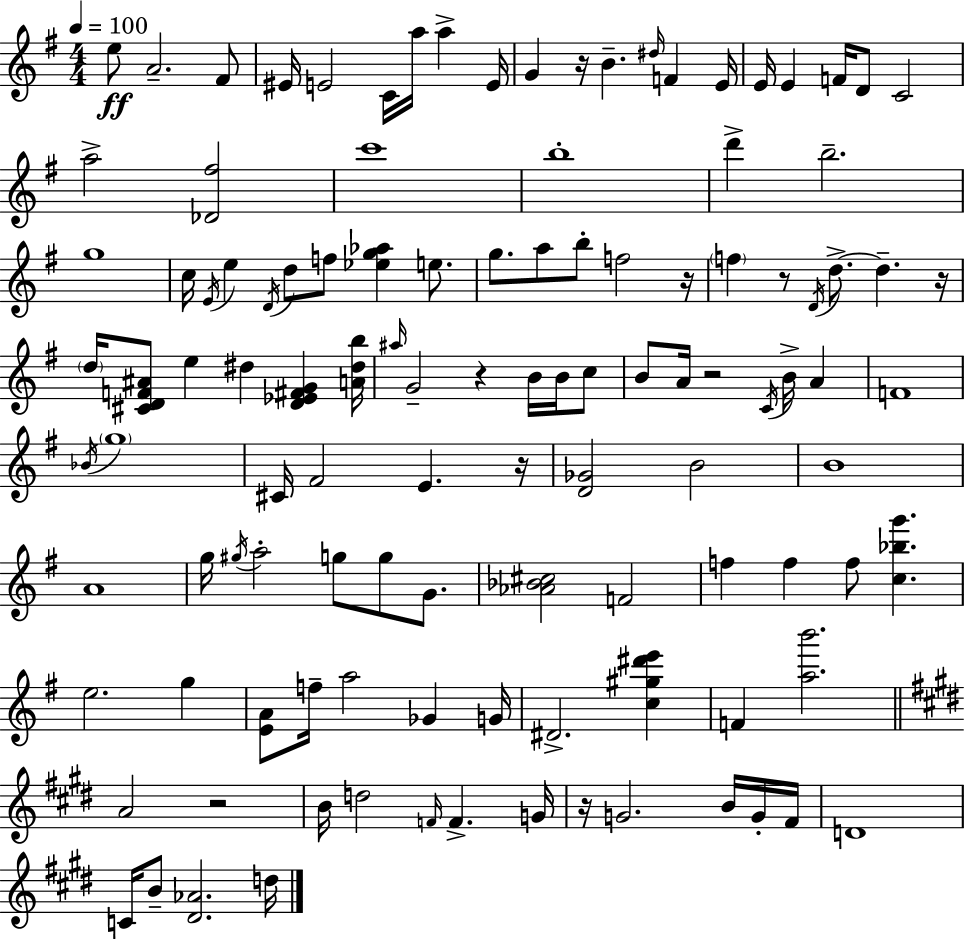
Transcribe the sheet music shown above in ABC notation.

X:1
T:
M:4/4
L:1/8
Q:1/4=100
K:G
!ff!e !tenuto!A6 F | ^E/2 =E4 C/2 a/2 !accent!a2 =E/2 | G2 z/2 !tenuto!B3 {^d/2} =F2 E/2 | E/2 E2 =F/2 D C4 |
!accent!a4 [_Df]4 | c'8 | .b8 | !accent!d'2 !tenuto!b6 |
g8 | c/2 {/E/2} e2 {/D/2} d =f [_eg_a]2 =e3/2 | g3/2 a .b =f4 z/2 | =f2 z {/D/2} !accent!d3/2- !tenuto!d3 z/2 |
d/2 [^CD=F^A] e2 ^d2 [=D_E^FG]2 [=A^db]/2 | {^a/2} !tenuto!G4 z2 B/2 B/2 c | B A/2 z4 {/C/2} !accent!B/2 A2 | =F8 |
{/_B/2} g8 | ^C/2 F4 E3 z/2 | [D_G]4 B4 | B8 |
A8 | g/2 {/^g/2} .a4 =g =g =G3/2 | [_A_B^c]4 =F4 | =f2 =f2 =f [c_bg']3 |
e6 g2 | [EA] !tenuto!=f/2 a4 _G2 =G/2 | !accent!^D6 [c^g^d'e']2 | =F2 [ab']6 ||
K:E
A4 z4 | B/2 =d4 {=F/2} !accent!=F3 =G/2 | z/2 =G6 B/2 .=G/2 F/2 | =D8 |
=C/2 !tenuto!B [D_A]6 =d/2 |]